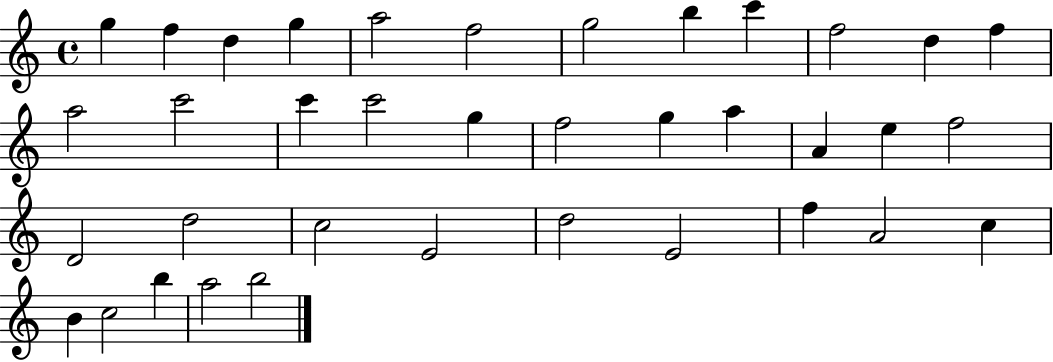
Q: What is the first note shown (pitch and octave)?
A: G5